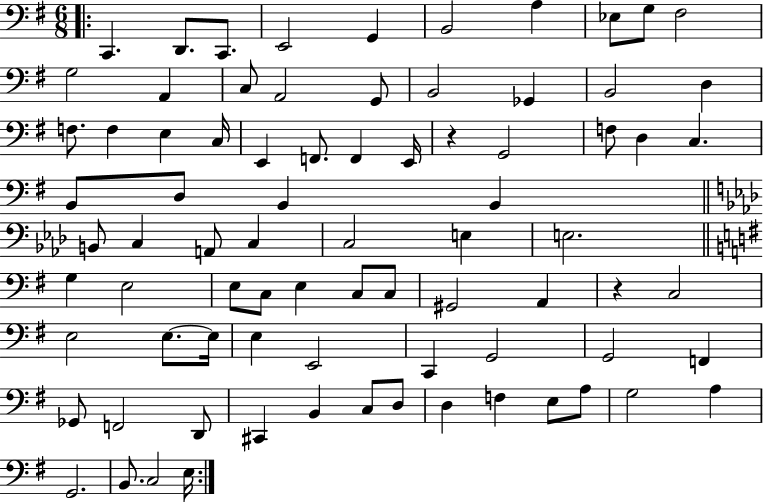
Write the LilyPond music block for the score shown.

{
  \clef bass
  \numericTimeSignature
  \time 6/8
  \key g \major
  \repeat volta 2 { \bar ".|:" c,4. d,8. c,8. | e,2 g,4 | b,2 a4 | ees8 g8 fis2 | \break g2 a,4 | c8 a,2 g,8 | b,2 ges,4 | b,2 d4 | \break f8. f4 e4 c16 | e,4 f,8. f,4 e,16 | r4 g,2 | f8 d4 c4. | \break b,8 d8 b,4 b,4 | \bar "||" \break \key f \minor b,8 c4 a,8 c4 | c2 e4 | e2. | \bar "||" \break \key g \major g4 e2 | e8 c8 e4 c8 c8 | gis,2 a,4 | r4 c2 | \break e2 e8.~ e16 | e4 e,2 | c,4 g,2 | g,2 f,4 | \break ges,8 f,2 d,8 | cis,4 b,4 c8 d8 | d4 f4 e8 a8 | g2 a4 | \break g,2. | b,8. c2 e16 | }
}